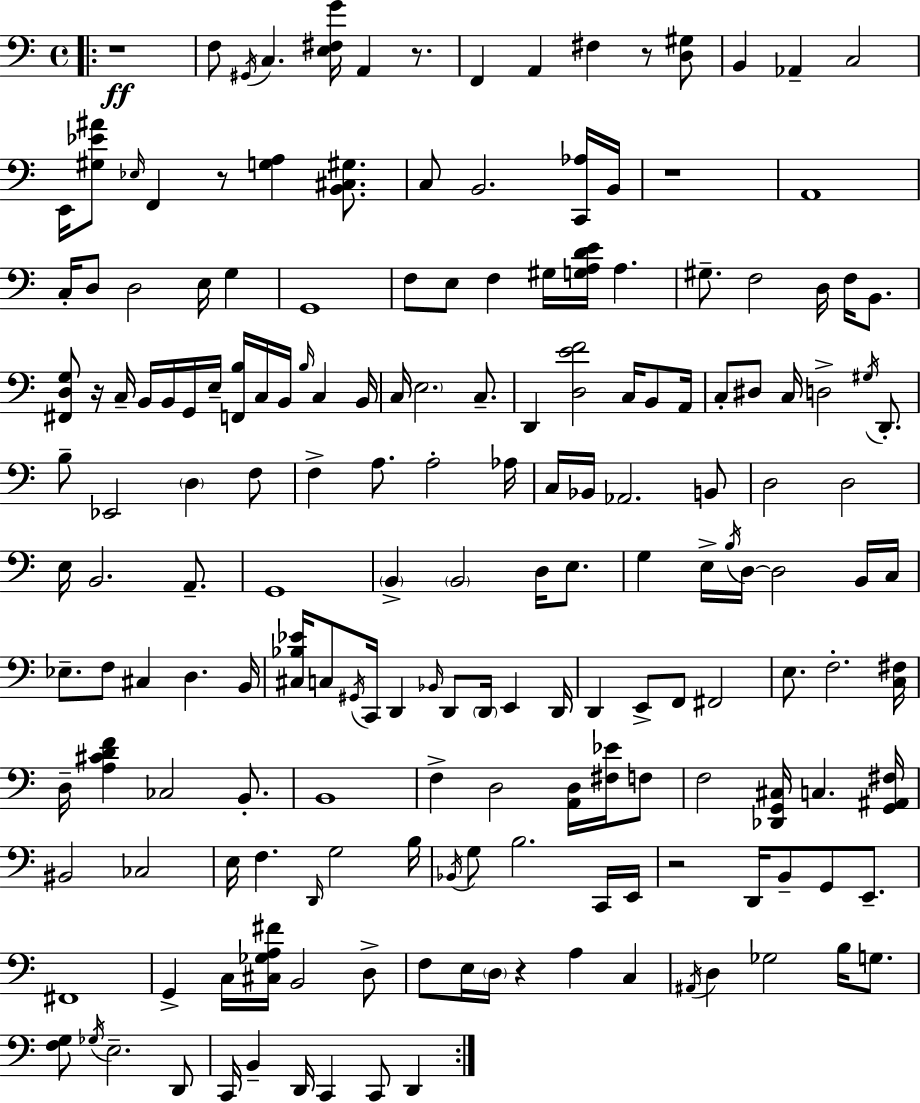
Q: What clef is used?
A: bass